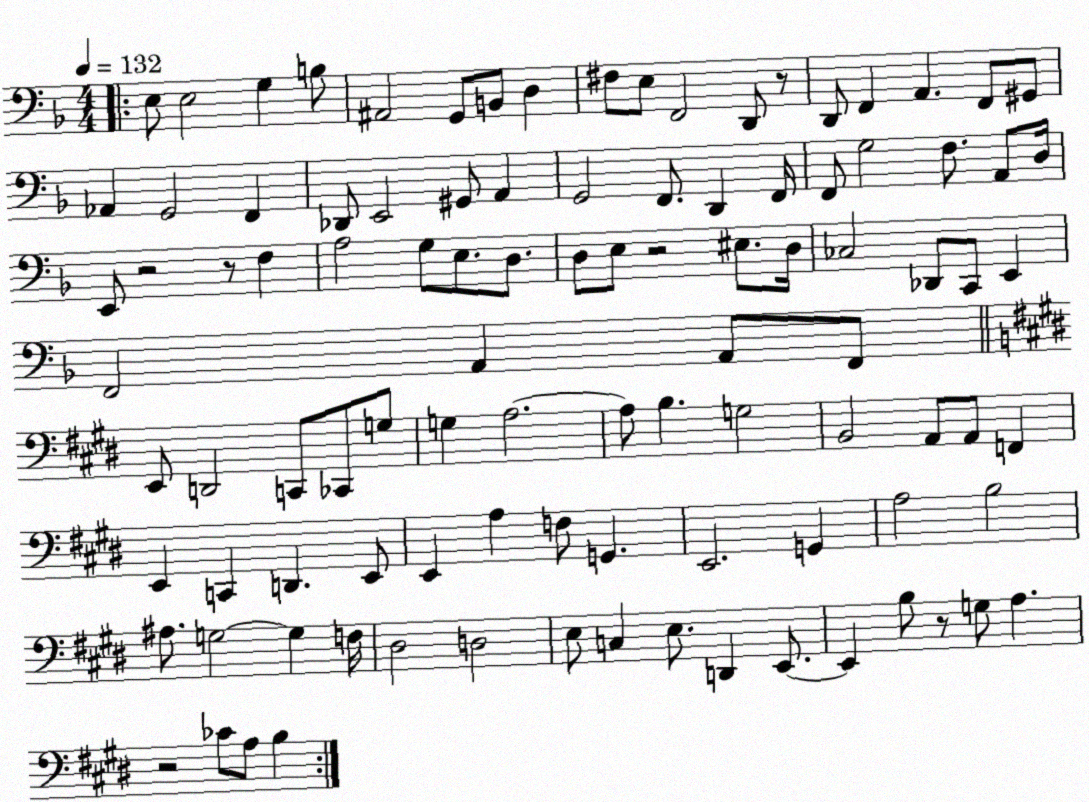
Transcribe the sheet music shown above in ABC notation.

X:1
T:
M:4/4
L:1/8
Q:1/4=132
K:F clef=bass
|: E, E,4 G,2 =B, | ^A,,4 G,, =B,, D,2 | ^F, E, =F,,4 D,, z | D,, F,,2 A,,3 F,, ^G,, |
_A,,2 G,,4 F,,2 | _D,, E,,4 ^G,, A,,2 | G,,4 F,,3/2 D,,2 F,,/2 | F,, G,4 F,3/2 A,, D,/2 |
E,, z4 z F,2 | A,4 G, E,3/2 D,3/2 | D, E, z4 ^E,3/2 D,/2 | _C,4 _D,, =C,, E,,2 |
F,,4 A,,2 A,, F,, ||
K:E clef=bass
E,, =D,,4 =C,, _C,, =G, | =G,2 A,6- | A, B,3 =G,4 | B,,4 A,, A,, =F,,2 |
E,,2 =C,,2 =D,,3 E,, | E,,2 A,2 =F, =G,,3 | E,,6 =G,,2 | A,4 B,4 |
^A,3/2 =G,4- =G,2 =F,/2 | D,4 =D,4 | E, =C,2 E,3/2 =D,,2 E,,3/2- | E,,2 B, z =G, A,3 |
z4 _C A, B,2 :|